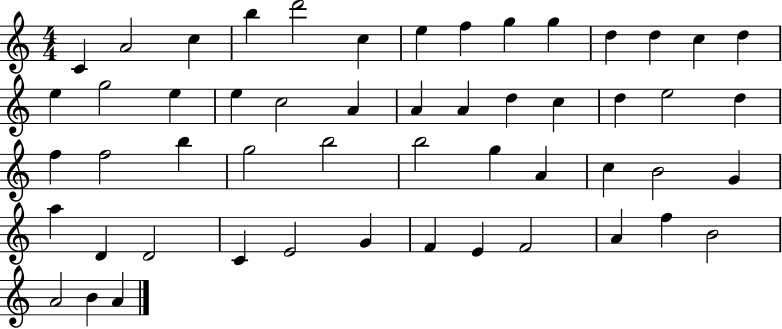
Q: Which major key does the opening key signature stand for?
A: C major